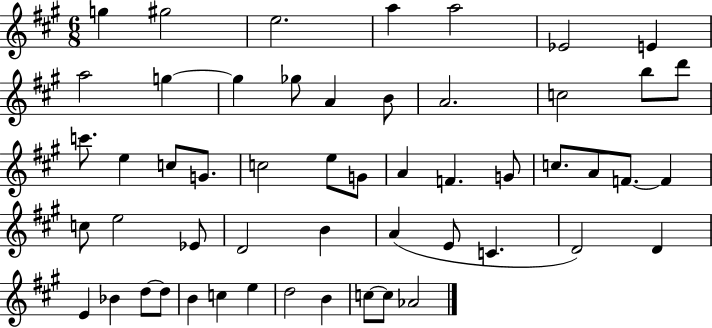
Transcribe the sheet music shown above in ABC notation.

X:1
T:
M:6/8
L:1/8
K:A
=g2 ^g4 | e6 | a2 a4 | _E4 =E2 |
a4 =g2- | =g2 _g A2 B | A6 | =c4 b d' |
=c'3/2 e2 =c =G3/2 | =c4 e =G | A2 =F3 =G | =c3/2 A =F3/2- =F2 |
=c e4 _E | D4 B2 | (A2 E =C3 | D4) D2 |
E2 _B2 d- d | B2 =c2 e2 | d4 B2 | =c- =c _A4 |]